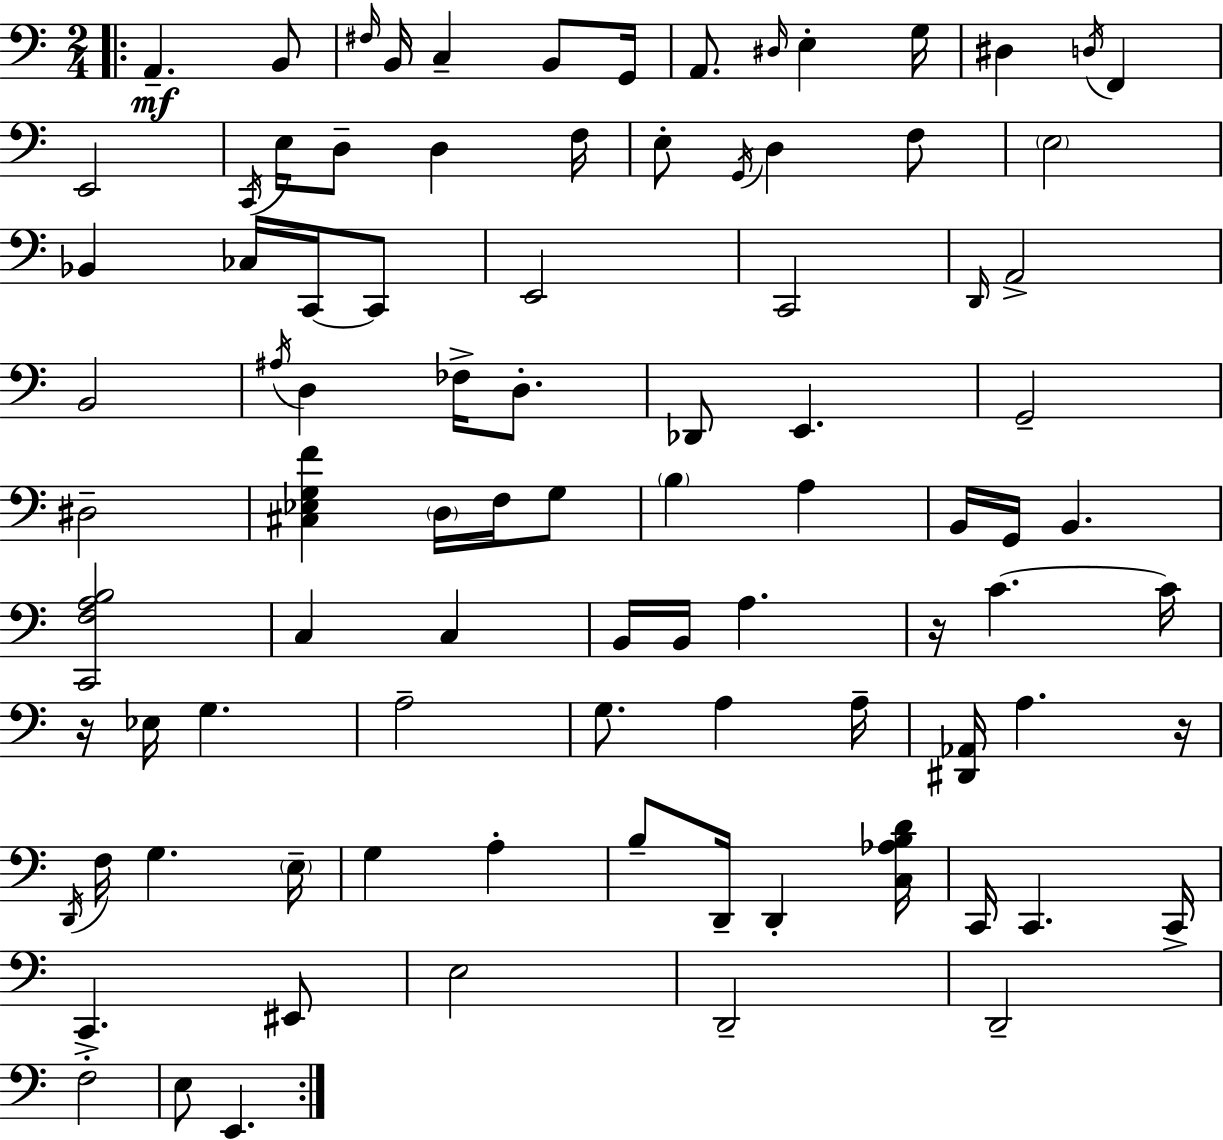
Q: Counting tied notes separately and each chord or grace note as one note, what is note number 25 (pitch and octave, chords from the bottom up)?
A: E3